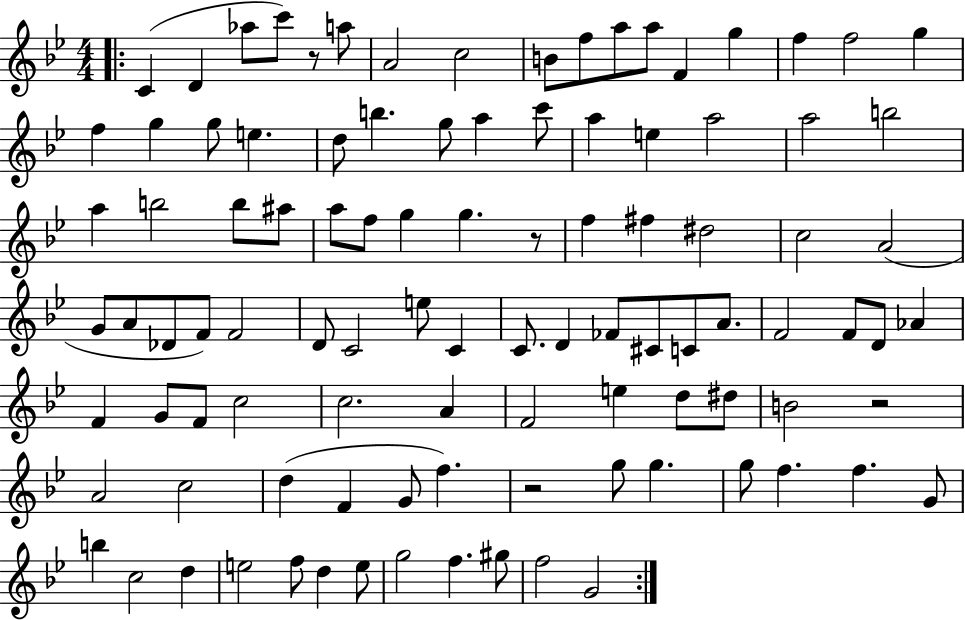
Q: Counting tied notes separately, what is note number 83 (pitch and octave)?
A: F5